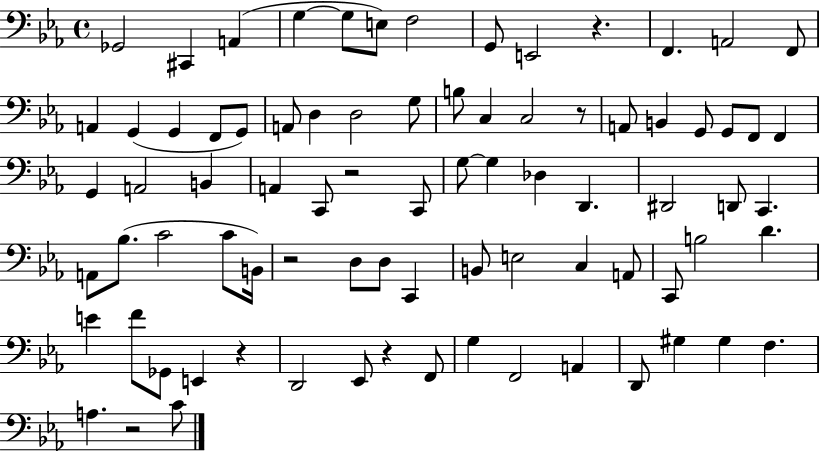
Gb2/h C#2/q A2/q G3/q G3/e E3/e F3/h G2/e E2/h R/q. F2/q. A2/h F2/e A2/q G2/q G2/q F2/e G2/e A2/e D3/q D3/h G3/e B3/e C3/q C3/h R/e A2/e B2/q G2/e G2/e F2/e F2/q G2/q A2/h B2/q A2/q C2/e R/h C2/e G3/e G3/q Db3/q D2/q. D#2/h D2/e C2/q. A2/e Bb3/e. C4/h C4/e B2/s R/h D3/e D3/e C2/q B2/e E3/h C3/q A2/e C2/e B3/h D4/q. E4/q F4/e Gb2/e E2/q R/q D2/h Eb2/e R/q F2/e G3/q F2/h A2/q D2/e G#3/q G#3/q F3/q. A3/q. R/h C4/e